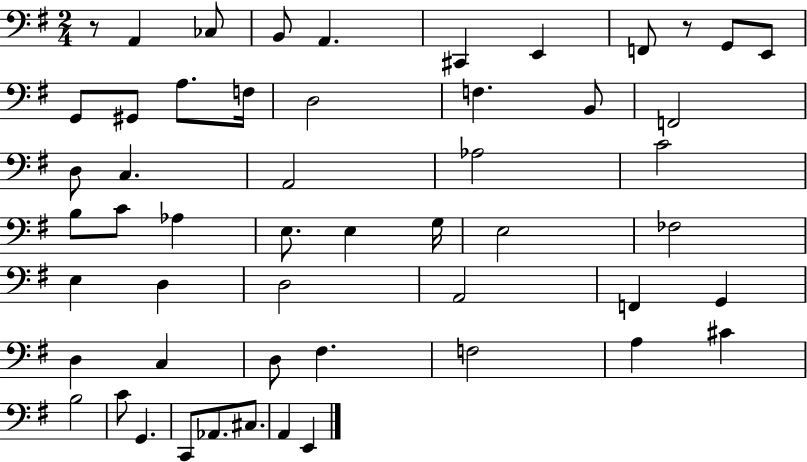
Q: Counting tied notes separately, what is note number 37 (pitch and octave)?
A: D3